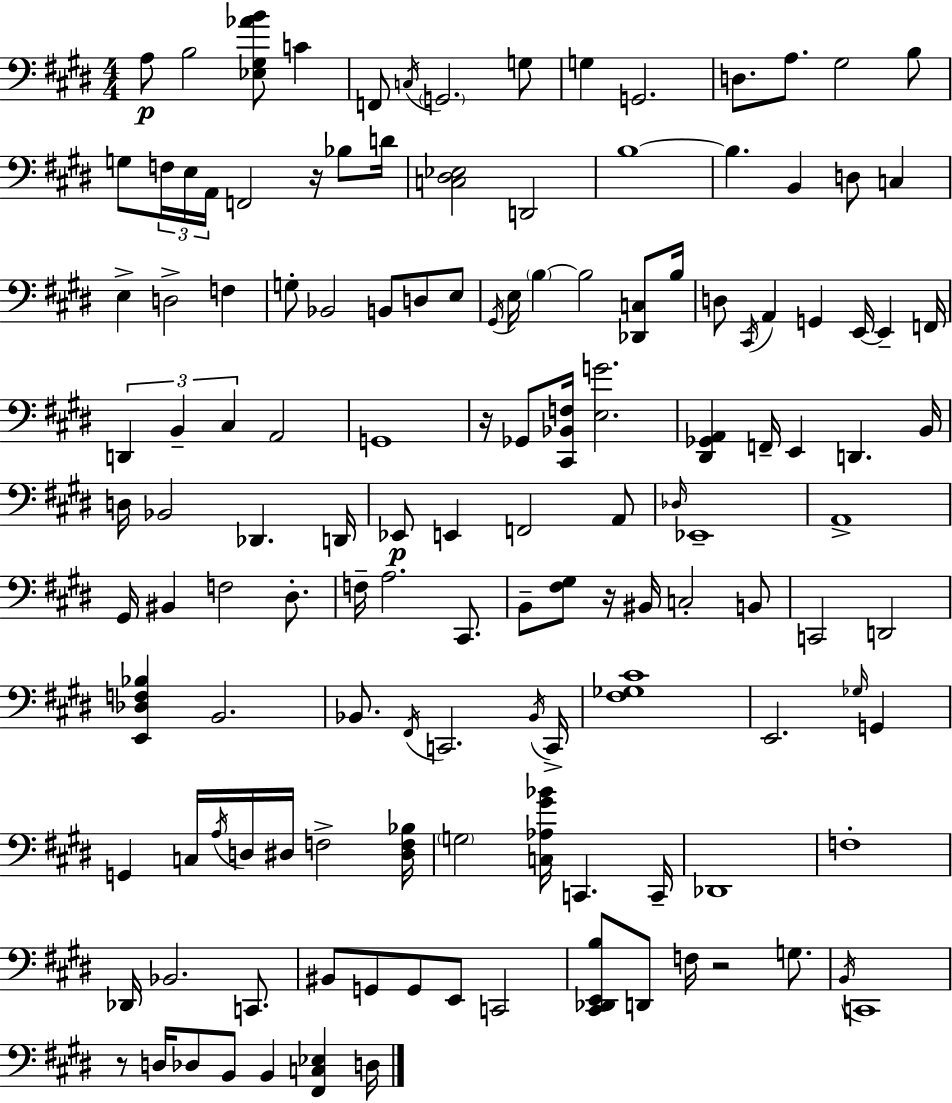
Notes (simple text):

A3/e B3/h [Eb3,G#3,Ab4,B4]/e C4/q F2/e {C3/s} G2/h. G3/e G3/q G2/h. D3/e. A3/e. G#3/h B3/e G3/e 3(F3/s E3/s A2/s) F2/h R/s Bb3/e D4/s [C3,D#3,Eb3]/h D2/h B3/w B3/q. B2/q D3/e C3/q E3/q D3/h F3/q G3/e Bb2/h B2/e D3/e E3/e {G#2/s} E3/s B3/q B3/h [Db2,C3]/e B3/s D3/e {C#2/s} A2/q G2/q E2/s E2/q F2/s 3(D2/q B2/q C#3/q) A2/h G2/w R/s Gb2/e [C#2,Bb2,F3]/s [E3,G4]/h. [D#2,Gb2,A2]/q F2/s E2/q D2/q. B2/s D3/s Bb2/h Db2/q. D2/s Eb2/e E2/q F2/h A2/e {Db3/s} Eb2/w A2/w G#2/s B#2/q F3/h D#3/e. F3/s A3/h. C#2/e. B2/e [F#3,G#3]/e R/s B#2/s C3/h B2/e C2/h D2/h [E2,Db3,F3,Bb3]/q B2/h. Bb2/e. {F#2/s} C2/h. {Bb2/s} C2/s [F#3,Gb3,C#4]/w E2/h. {Gb3/s} G2/q G2/q C3/s {A3/s} D3/s D#3/s F3/h [D#3,F3,Bb3]/s G3/h [C3,Ab3,G#4,Bb4]/s C2/q. C2/s Db2/w F3/w Db2/s Bb2/h. C2/e. B#2/e G2/e G2/e E2/e C2/h [C#2,Db2,E2,B3]/e D2/e F3/s R/h G3/e. {B2/s} C2/w R/e D3/s Db3/e B2/e B2/q [F#2,C3,Eb3]/q D3/s